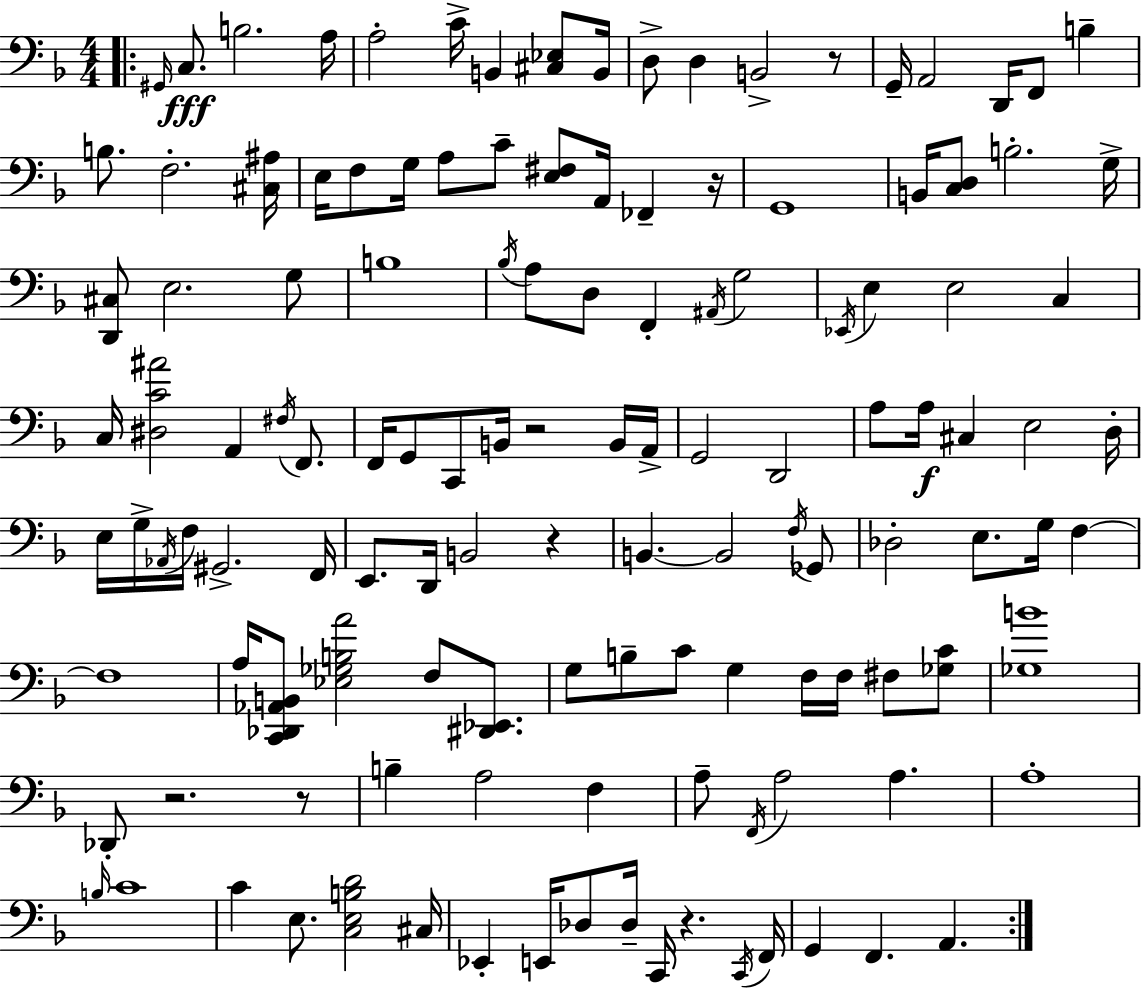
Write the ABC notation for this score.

X:1
T:
M:4/4
L:1/8
K:F clef=bass
|: {^G,,/2} !fff!C,3/2 =B,6 A,/2 | .A,4 !accent!C/2 =B,,2 [^C,_E,] =B,,/2 | !accent!D, D,2 !accent!=B,,4 z | !tenuto!G,,/2 A,,4 D,,/2 F,, !tenuto!=B,2 |
=B,3/2 .F,6 [^C,^A,]/2 | E,/2 F, G,/2 A, !tenuto!C [E,^F,] A,,/2 !tenuto!_F,,2 z/2 | G,,8 | =B,,/2 [C,D,] .=B,6 !accent!G,/2 |
[D,,^C,] E,6 G, | =B,8 | {/B,/2} A, D, .F,,2 {/^A,,/2} G,4 | {/_E,,/2} =E,2 =E,4 C,2 |
C,/2 [^D,C^A]4 =A,,2 {/^F,/2} =F,,3/2 | F,,/2 G,, C,, =B,,/2 z4 =B,,/2 !accent!A,,/2 | G,,4 D,,4 | A, !f!A,/2 ^C,2 E,4 .D,/2 |
E,/2 !accent!G,/2 {/_A,,/2} F,/2 !accent!^G,,6 F,,/2 | E,,3/2 D,,/2 =B,,4 z2 | =B,,3- =B,,4 {/F,/2} _G,, | ._D,4 E,3/2 G,/2 F,2- |
F,8 | A,/2 [C,,_D,,_A,,=B,,] [_E,_G,=B,=A]4 F, [^D,,_E,,]3/2 | G, !tenuto!=B, C G,2 F,/2 F,/2 ^F, [_G,C] | [_G,=B]8 |
._D,, z6 z | !tenuto!=B,2 A,4 F,2 | !tenuto!A, {/F,,/2} A,4 A,3 | .A,8 |
{=B,/2} C8 | C2 E,3/2 [C,E,=B,D]4 ^C,/2 | ._E,,2 =E,,/2 _D, !tenuto!_D,/2 C,,/2 z3 {/C,,/2} F,,/2 | G,,2 F,,3 A,,3 :|